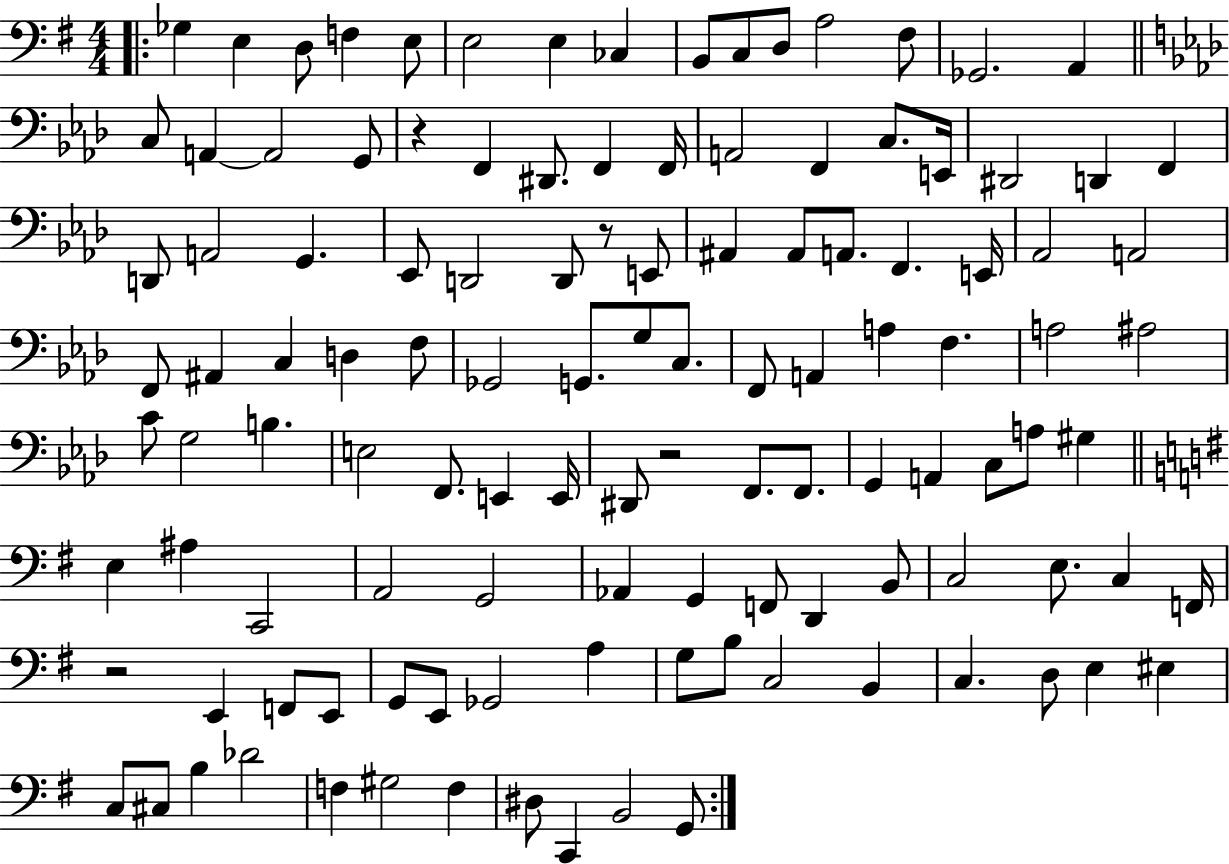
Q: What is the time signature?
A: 4/4